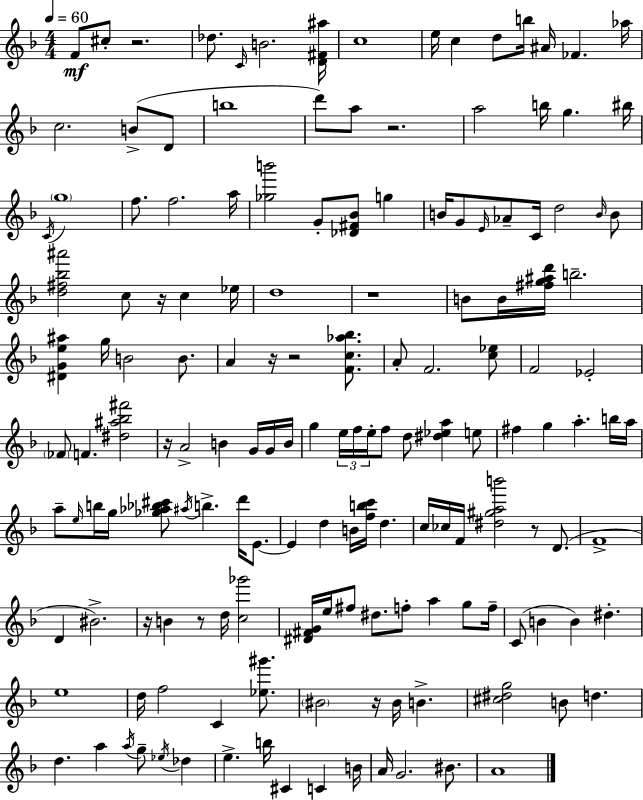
X:1
T:
M:4/4
L:1/8
Q:1/4=60
K:F
!mf!F .^c z6 | _d3/2 {C/2} =B6 [=D^F^a]/2 | c8 | e/2 c2 d =b/2 ^A/2 _F3 _a/2 |
c6 (!accent!=B D | =b8 | d') a z6 | a4 =b/2 g3 ^b/2 |
{/C/2} g8 | f3/2 f6 a/2 | [_g=b']4 .=G [_D^F_B] =g2 | =B/2 G {E/2} !tenuto!_A C/2 d4 {=B/2} =B |
[d^fb^a']4 c z/2 c2 _e/2 | d8 | z8 | =B =B/2 [^fg^ad']/2 !tenuto!=b6 |
[^DGe^a]2 g/2 =B4 =B3/2 | A2 z/2 z4 [Fc_ab]3/2 | .A F6 [c_e] | F4 ._E4 |
_F =F3 [^d^ab^f']4 | z/2 !accent!A4 =B2 G/2 G/2 =B/2 | g2 (3e/2 f/2 .e/2 f d [^d_ea]2 =e | ^f2 g2 .a3 =b/2 a/2 |
!tenuto!a {e/2} =b/2 g/2 [_g_a_b^c'] {/^a/2} !accent!=b3 d'/2 E3/2- | E2 d2 =B/2 [f=bc']/2 d3 | c/2 _c/2 F/2 [^d^ga=b']4 z (=D3/2 | !accent!F8 |
D2 !accent!^B6) | z/2 =B2 z d/2 [c_g']4 | [^D^FG]/2 e/2 ^f ^d3/2 .=f a2 g !tenuto!=f/2 | (C =B2 =B2) .^d3 |
e8 | d/2 f4 C2 [_e^g']3/2 | ^B4 z/2 ^B/2 !accent!=B3 | [^c^dg]4 =B =d3 |
d3 a2 {/a/2} !tenuto!g {/_e/2} _d2 | !accent!e3 =b/2 ^C2 =C2 =B/2 | A/2 G6 ^B3/2 | A8 |]